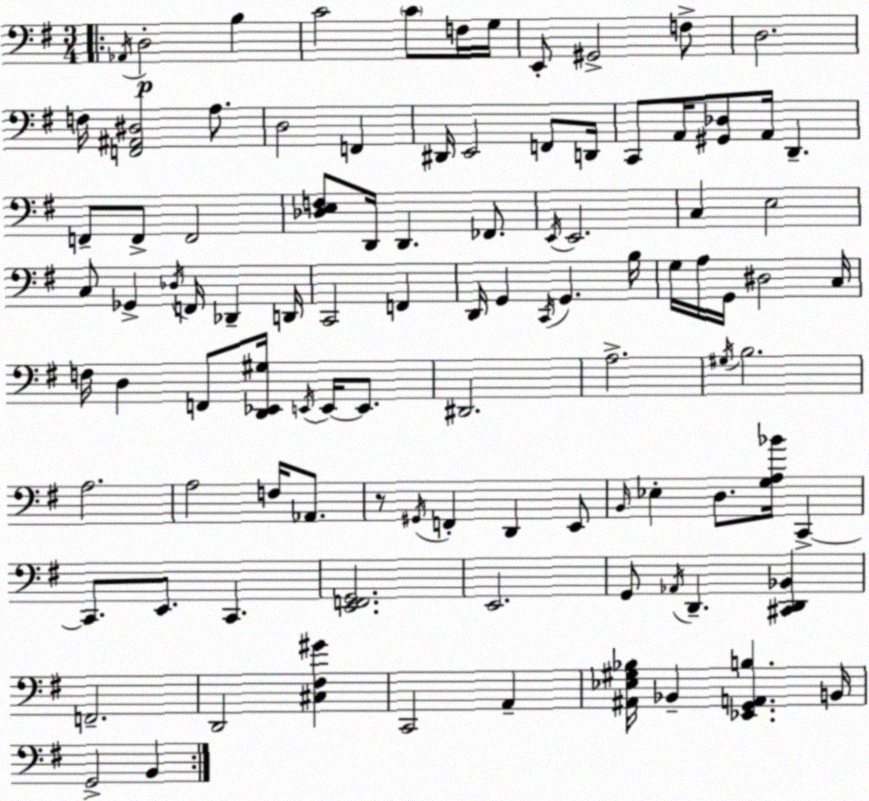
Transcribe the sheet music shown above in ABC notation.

X:1
T:
M:3/4
L:1/8
K:G clef=bass
|: {/_A,,/2} !p!.D,4 B,2 | C4 C =F,/2 G,/2 | .E,, !accent!^G,,4 !accent!=F, | D,6 |
=F,/2 [=F,,^A,,^D,]4 =A,3/2 | D,4 =F,,2 | ^D,,/2 E,,4 =F,, =D,,/2 | C,, A,,/2 [^G,,_D,] A,,/2 !tenuto!=D,,3 |
!tenuto!=F,, !accent!=F,, =F,,4 | [_D,E,=F,] =D,,/2 =D,,3 _F,,3/2 | {/E,,/2} E,,6 | C,2 E,4 |
C, !accent!_G,,2 {/_D,/2} =F,,/2 !tenuto!_D,,2 =D,,/2 | C,,4 =F,,2 | D,,/2 G,,2 {/C,,/2} G,,3 B,/2 | G,/2 A,/2 G,,/2 ^D,4 C,/2 |
=F,/2 D,2 =F,, [D,,_E,,^G,]/2 {/=E,,/2} =E,,/2- =E,,3/2 | ^D,,6 | !accent!A,6 | {/^G,/2} B,6 |
A,6 | A,4 =F,/2 _A,,3/2 | z {/^G,,/2} .=F,,2 D,,2 E,, | {B,,/2} ._E,2 D,3/2 [G,A,_B]/2 !accent!C,,2- |
C,,3/2 E,,3/2 C,,3 | [E,,=F,,G,,]6 | E,,6 | G,, {/_A,,/2} !tenuto!D,,3 [^C,,D,,_B,,]2 |
!tenuto!=F,,6 | D,,4 [^C,F,^G]2 | C,,4 !tenuto!A,,2 | [^A,,_E,^G,_B,]/2 !tenuto!_B,,2 [_E,,=G,,=A,,=B,]3 =B,,/2 |
!accent!G,,4 B,,2 :|